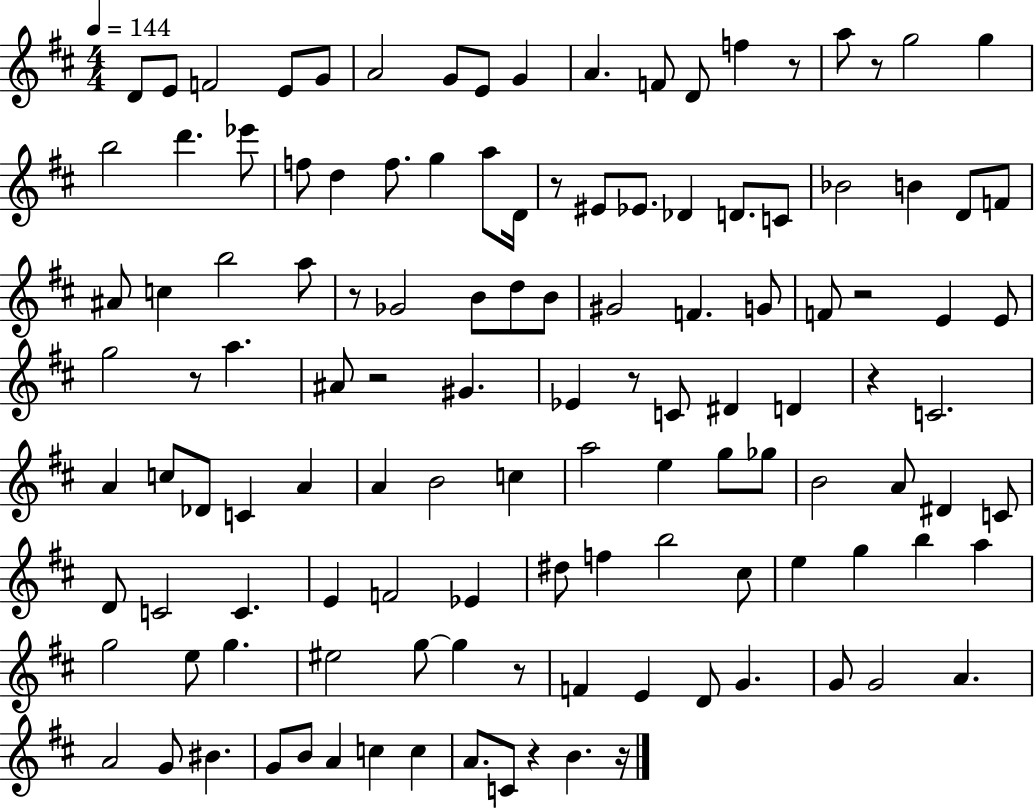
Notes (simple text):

D4/e E4/e F4/h E4/e G4/e A4/h G4/e E4/e G4/q A4/q. F4/e D4/e F5/q R/e A5/e R/e G5/h G5/q B5/h D6/q. Eb6/e F5/e D5/q F5/e. G5/q A5/e D4/s R/e E#4/e Eb4/e. Db4/q D4/e. C4/e Bb4/h B4/q D4/e F4/e A#4/e C5/q B5/h A5/e R/e Gb4/h B4/e D5/e B4/e G#4/h F4/q. G4/e F4/e R/h E4/q E4/e G5/h R/e A5/q. A#4/e R/h G#4/q. Eb4/q R/e C4/e D#4/q D4/q R/q C4/h. A4/q C5/e Db4/e C4/q A4/q A4/q B4/h C5/q A5/h E5/q G5/e Gb5/e B4/h A4/e D#4/q C4/e D4/e C4/h C4/q. E4/q F4/h Eb4/q D#5/e F5/q B5/h C#5/e E5/q G5/q B5/q A5/q G5/h E5/e G5/q. E#5/h G5/e G5/q R/e F4/q E4/q D4/e G4/q. G4/e G4/h A4/q. A4/h G4/e B#4/q. G4/e B4/e A4/q C5/q C5/q A4/e. C4/e R/q B4/q. R/s